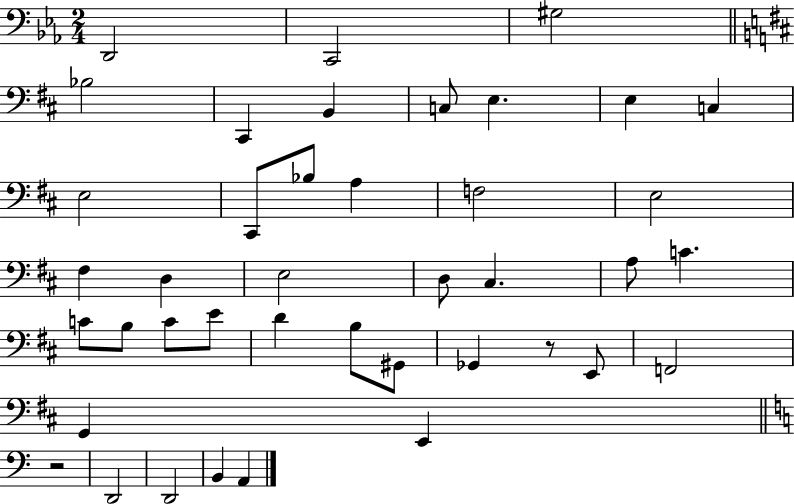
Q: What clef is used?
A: bass